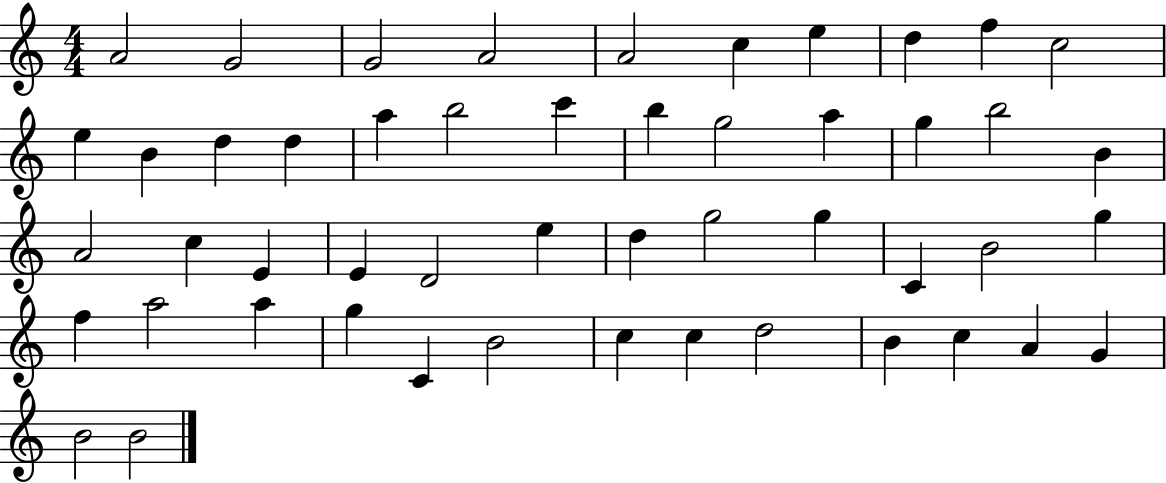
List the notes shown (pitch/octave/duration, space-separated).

A4/h G4/h G4/h A4/h A4/h C5/q E5/q D5/q F5/q C5/h E5/q B4/q D5/q D5/q A5/q B5/h C6/q B5/q G5/h A5/q G5/q B5/h B4/q A4/h C5/q E4/q E4/q D4/h E5/q D5/q G5/h G5/q C4/q B4/h G5/q F5/q A5/h A5/q G5/q C4/q B4/h C5/q C5/q D5/h B4/q C5/q A4/q G4/q B4/h B4/h